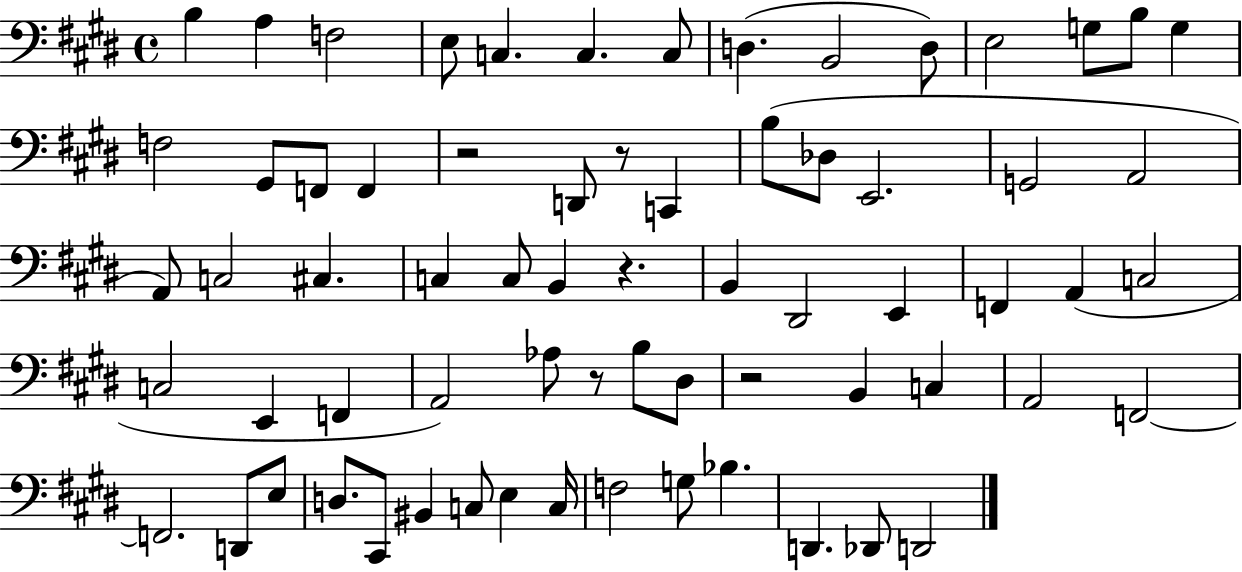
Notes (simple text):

B3/q A3/q F3/h E3/e C3/q. C3/q. C3/e D3/q. B2/h D3/e E3/h G3/e B3/e G3/q F3/h G#2/e F2/e F2/q R/h D2/e R/e C2/q B3/e Db3/e E2/h. G2/h A2/h A2/e C3/h C#3/q. C3/q C3/e B2/q R/q. B2/q D#2/h E2/q F2/q A2/q C3/h C3/h E2/q F2/q A2/h Ab3/e R/e B3/e D#3/e R/h B2/q C3/q A2/h F2/h F2/h. D2/e E3/e D3/e. C#2/e B#2/q C3/e E3/q C3/s F3/h G3/e Bb3/q. D2/q. Db2/e D2/h